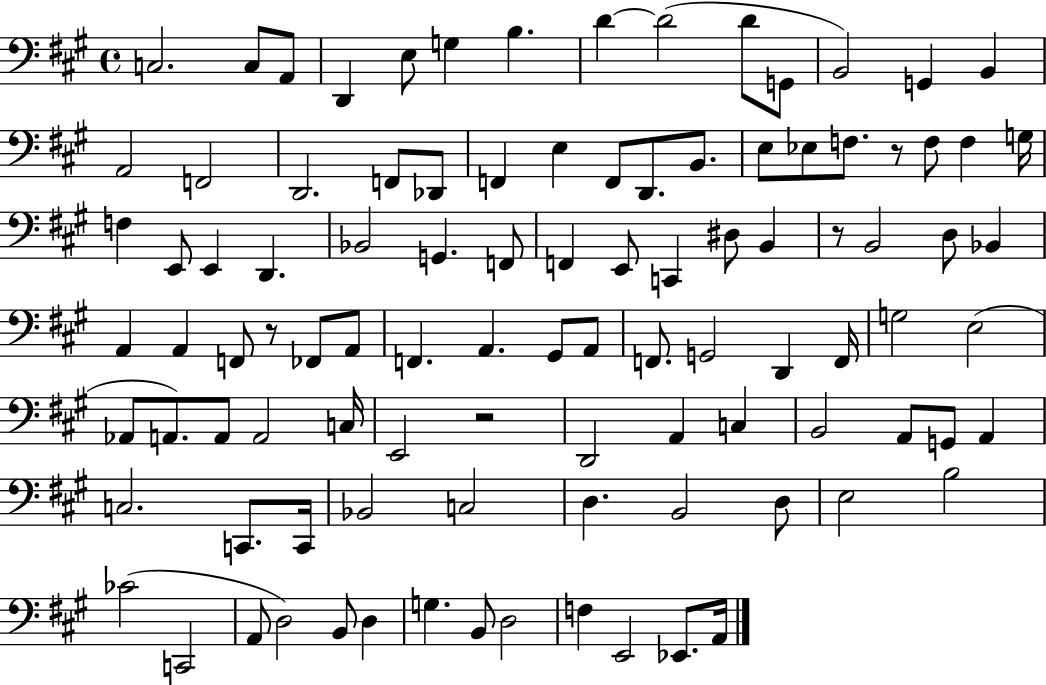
X:1
T:
M:C
L:1/8
K:A clef=bass
=C,6 =C, A,, | D,,2 E, =G,2 B,3 | D2- (D4 D =G,, | B,,4) =G,,2 B,,2 |
A,,4 =F,,4 | D,,6 =F,, _D,, | =F,,2 E,2 =F,, D,,3/2 B,,3/2 | E, _E, =F,3/2 z =F, =F,2 =G,/2 |
=F,2 E,, E,,2 D,,3 | _B,,4 =G,,3 =F,, | =F,,2 E,, =C,,2 ^D, B,,2 | z B,,4 D, _B,,2 |
A,,2 A,,2 =F,, z _F,, A,, | =F,,3 A,,3 G,, A,, | =F,,3/2 =G,,4 D,,2 =F,,/2 | =G,4 (E,4 |
_A,, =A,,3/2) =A,, =A,,4 =C,/2 | E,,4 z4 | D,,4 A,,2 =C,2 | B,,4 A,, =G,, A,,2 |
=C,6 =C,,3/2 =C,,/2 | _B,,4 =C,4 | D,3 B,,4 D, | E,4 B,4 |
(_C4 =C,,4 | A,, D,4) B,, D,2 | =G,3 B,, D,4 | =F,2 E,,4 _E,,3/2 A,,/2 |]